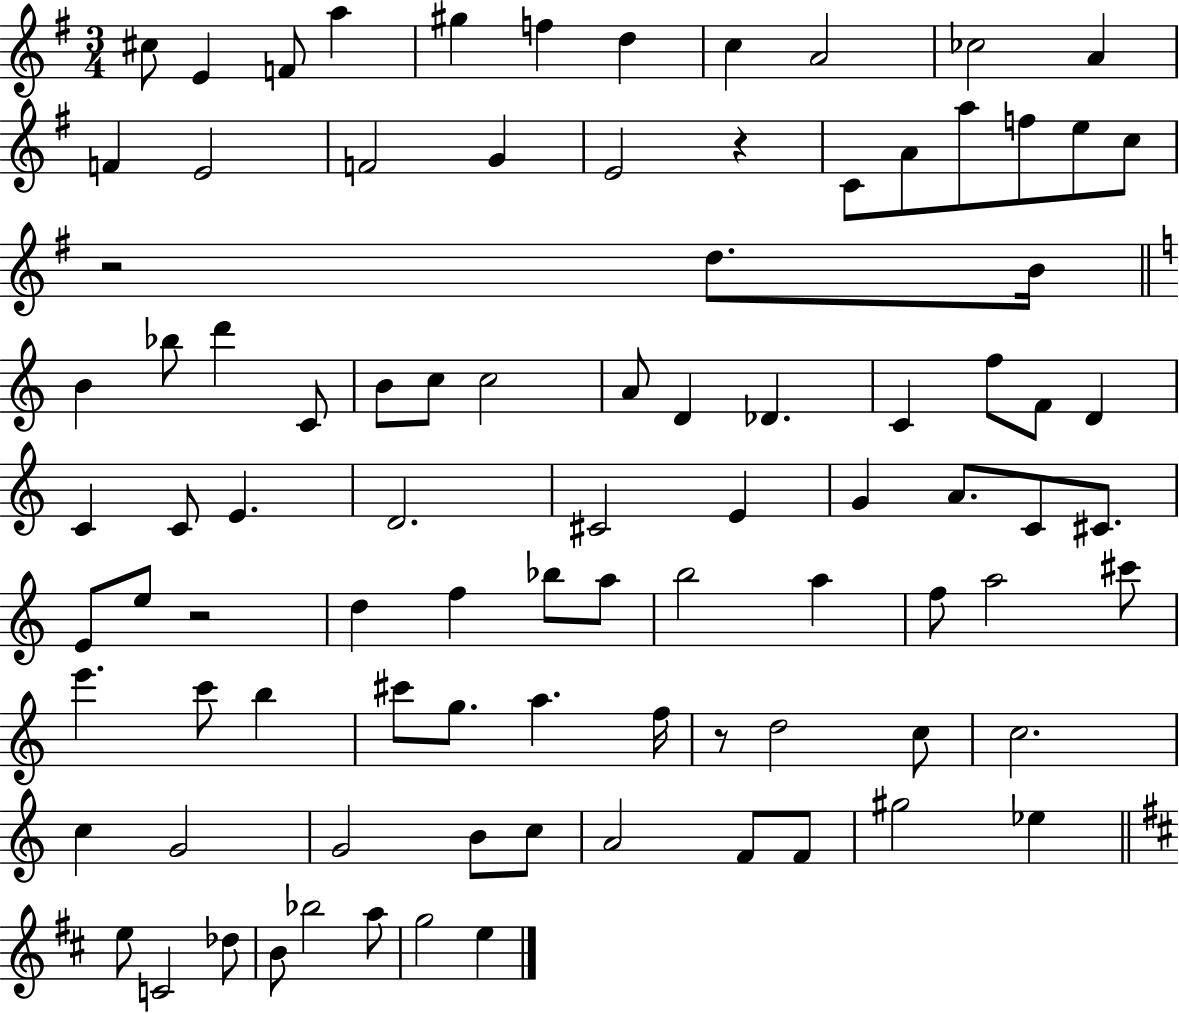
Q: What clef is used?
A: treble